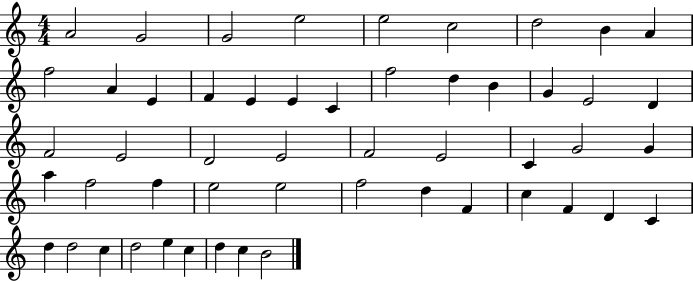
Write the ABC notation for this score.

X:1
T:
M:4/4
L:1/8
K:C
A4 G4 | G4 e4 | e4 c4 | d4 B2 A2 |
f4 A2 E2 | F2 E2 E2 C2 | f4 d2 B2 | G2 E4 D2 |
F4 E4 | D4 E4 | F4 E4 | C2 G4 G2 |
a2 f4 f2 | e4 e4 | f4 d2 F2 | c2 F2 D2 C2 |
d2 d4 c2 | d4 e2 c2 | d2 c2 B4 |]